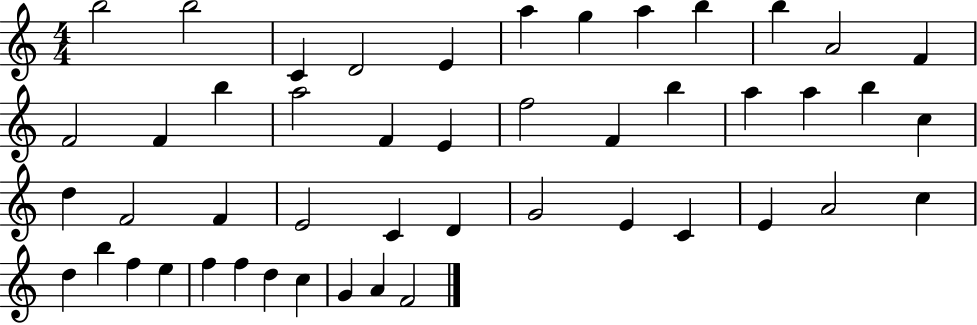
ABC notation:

X:1
T:
M:4/4
L:1/8
K:C
b4 b4 | C2 D4 E2 | a2 g2 a2 b2 | b2 A4 F2 |
F4 F2 b2 | a4 F2 E2 | f4 F2 b2 | a2 a2 b2 c2 |
d2 F4 F2 | E4 C2 D2 | G4 E2 C2 | E2 A4 c2 |
d2 b2 f2 e2 | f2 f2 d2 c2 | G2 A2 F4 |]